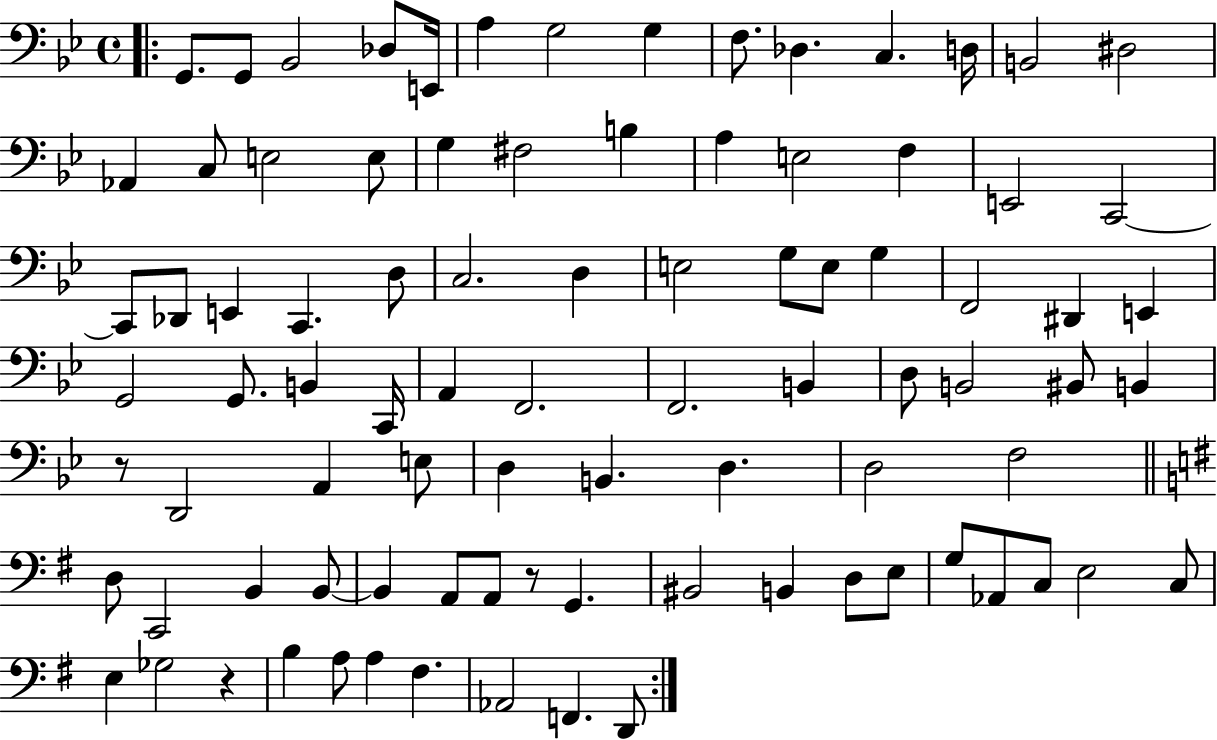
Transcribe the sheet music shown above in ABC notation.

X:1
T:
M:C
L:1/8
K:Bb clef=bass
|: G,,3/2 G,, B,,4 _D, =E,,/2 | A,2 G,4 G,2 | F,3/2 _D,3 C,3 =D,/2 | =B,,4 ^D,4 |
_A,,2 C, =E,4 =E, | G,2 ^F,4 =B,2 | A,2 =E,4 F,2 | =E,,4 C,,4- |
C,, _D,, =E,,2 C,,3 =D, | C,6 D,2 | =E,4 G, =E, G,2 | F,,4 ^D,,2 =E,,2 |
G,,4 G,,3/2 =B,,2 C,,/2 | A,,2 F,,6 | F,,6 =B,,2 | D, =B,,4 ^B,, =B,,2 |
z D,,4 A,,2 =E, | D,2 =B,,3 D,3 | D,4 F,4 ||
K:G clef=bass
D, C,,4 B,,2 B,,- | B,,2 A,, A,, z G,,3 | ^B,,4 =B,,2 D, E, | G, _A,, C, E,4 C, |
E,2 _G,4 z2 | B,2 A, A,2 F,3 | _A,,4 =F,,3 D,, :|